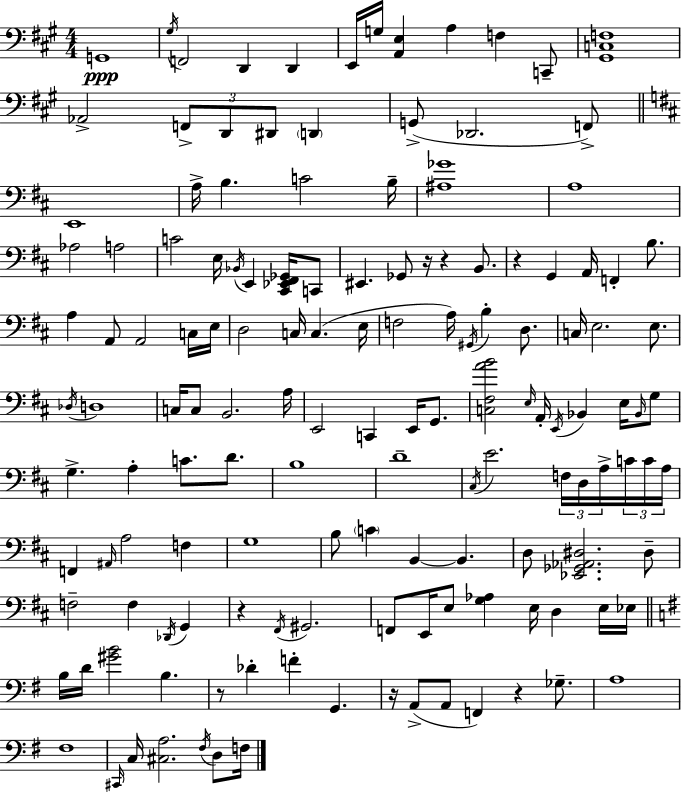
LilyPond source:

{
  \clef bass
  \numericTimeSignature
  \time 4/4
  \key a \major
  g,1\ppp | \acciaccatura { gis16 } f,2 d,4 d,4 | e,16 g16 <a, e>4 a4 f4 c,8-- | <gis, c f>1 | \break aes,2-> \tuplet 3/2 { f,8-> d,8 dis,8 } \parenthesize d,4 | g,8->( des,2. f,8->) | \bar "||" \break \key d \major e,1 | a16-> b4. c'2 b16-- | <ais ges'>1 | a1 | \break aes2 a2 | c'2 e16 \acciaccatura { bes,16 } e,4 <cis, ees, fis, ges,>16 c,8 | eis,4. ges,8 r16 r4 b,8. | r4 g,4 a,16 f,4-. b8. | \break a4 a,8 a,2 c16 e16 | d2 c16 c4.( e16 | f2 a16) \acciaccatura { gis,16 } b4-. d8. | c16 e2. e8. | \break \acciaccatura { des16 } d1 | c16 c8 b,2. a16 | e,2 c,4 e,16 g,8. | <c fis a' b'>2 \grace { e16 } a,16-. \acciaccatura { e,16 } bes,4 e16 \grace { bes,16 } g8 | \break g4.-> a4-. c'8. d'8. | b1 | d'1-- | \acciaccatura { cis16 } e'2. \tuplet 3/2 { f16 d16 a16-> } \tuplet 3/2 { c'16 c'16 a16 } | \break f,4 \grace { ais,16 } a2 f4 | g1 | b8 \parenthesize c'4 b,4~ b,4. | d8 <ees, ges, aes, dis>2. dis8-- | \break f2-- f4 \acciaccatura { des,16 } g,4 | r4 \acciaccatura { fis,16 } gis,2. | f,8 e,16 e8 <g aes>4 e16 d4 e16 ees16 | \bar "||" \break \key e \minor b16 d'16 <gis' b'>2 b4. | r8 des'4-. f'4-. g,4. | r16 a,8->( a,8 f,4) r4 ges8.-- | a1 | \break fis1 | \grace { cis,16 } c16 <cis a>2. \acciaccatura { fis16 } d8 f16 | \bar "|."
}